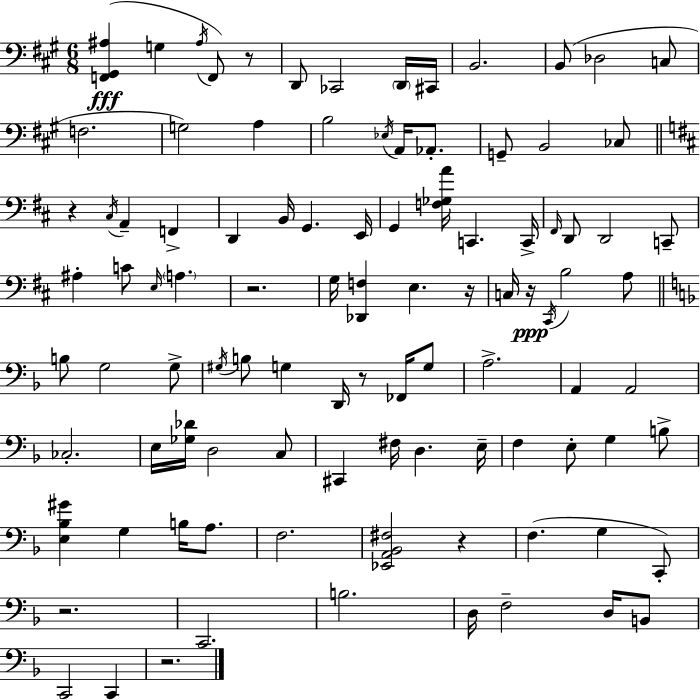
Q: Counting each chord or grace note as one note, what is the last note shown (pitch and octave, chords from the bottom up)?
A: C2